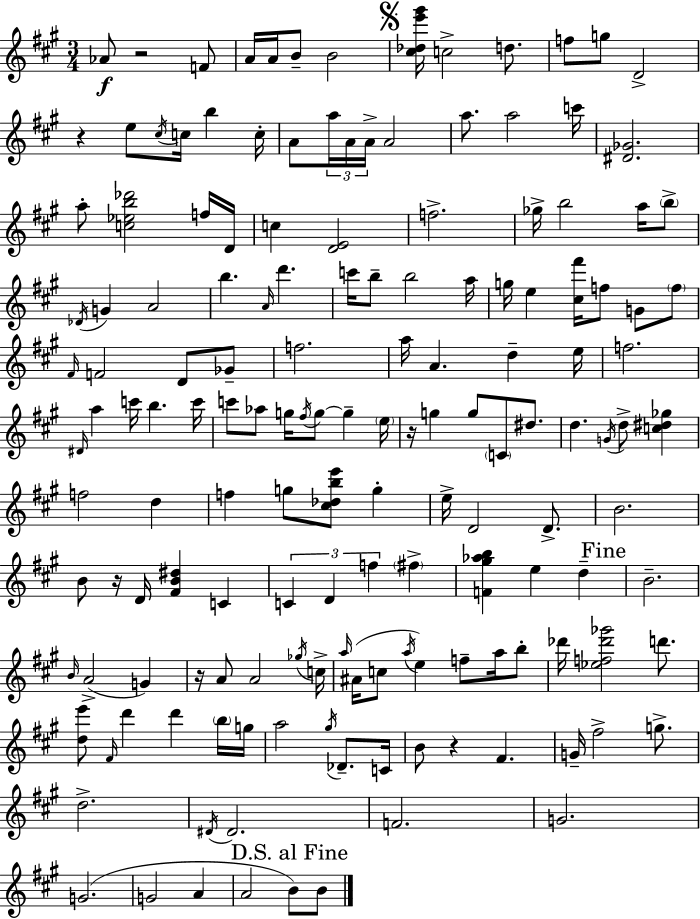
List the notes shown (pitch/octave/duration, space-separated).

Ab4/e R/h F4/e A4/s A4/s B4/e B4/h [C#5,Db5,E6,G#6]/s C5/h D5/e. F5/e G5/e D4/h R/q E5/e {C#5/s} C5/s B5/q C5/s A4/e 3(A5/s A4/s A4/s) A4/h A5/e. A5/h C6/s [D#4,Gb4]/h. A5/e [C5,Eb5,B5,Db6]/h F5/s D4/s C5/q [D4,E4]/h F5/h. Gb5/s B5/h A5/s B5/e {Db4/s} G4/q A4/h B5/q. {A4/s} D6/q. C6/s B5/e B5/h A5/s G5/s E5/q [C#5,F#6]/s F5/e G4/e F5/e {F#4/s} F4/h D4/e Gb4/e F5/h. A5/s A4/q. D5/q E5/s F5/h. {D#4/s} A5/q C6/s B5/q. C6/s C6/e Ab5/e G5/s {F#5/s} G5/e G5/q E5/s R/s G5/q G5/e C4/e D#5/e. D5/q. {G4/s} D5/e [C5,D#5,Gb5]/q F5/h D5/q F5/q G5/e [C#5,Db5,B5,E6]/e G5/q E5/s D4/h D4/e. B4/h. B4/e R/s D4/s [F#4,B4,D#5]/q C4/q 3(C4/q D4/q F5/q) F#5/q [F4,G#5,Ab5,B5]/q E5/q D5/q B4/h. {B4/s} A4/h G4/q R/s A4/e A4/h {Gb5/s} C5/s {A5/s} A#4/s C5/e {A5/s} E5/q F5/e A5/s B5/e Db6/s [Eb5,F5,Db6,Gb6]/h D6/e. [D5,E6]/e {F#4/s} D6/q D6/q B5/s G5/s A5/h {G#5/s} Db4/e. C4/s B4/e R/q F#4/q. G4/s F#5/h G5/e. D5/h. {D#4/s} D#4/h. F4/h. G4/h. G4/h. G4/h A4/q A4/h B4/e B4/e